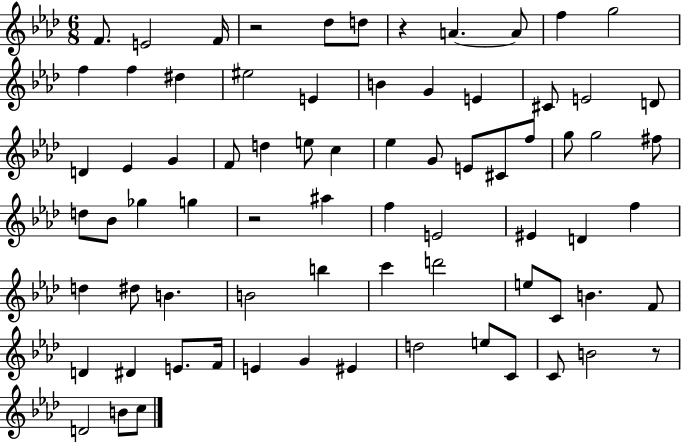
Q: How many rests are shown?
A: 4